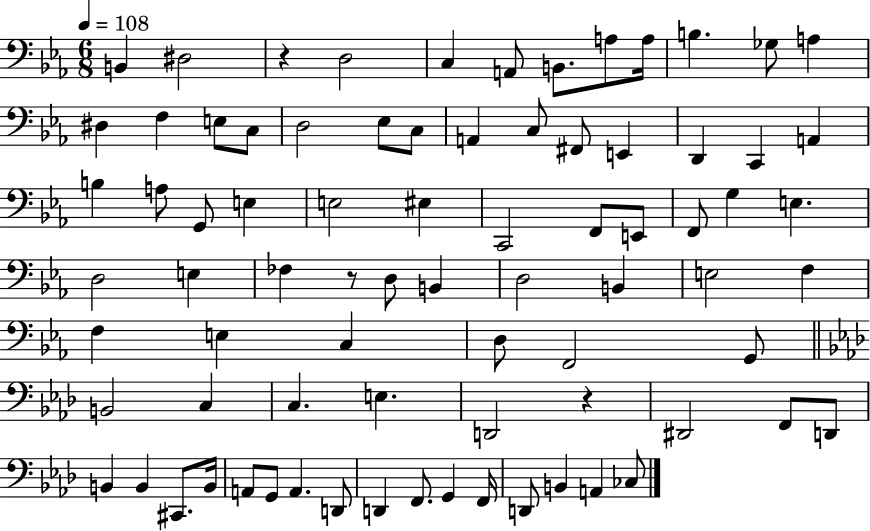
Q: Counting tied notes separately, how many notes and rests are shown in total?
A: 79